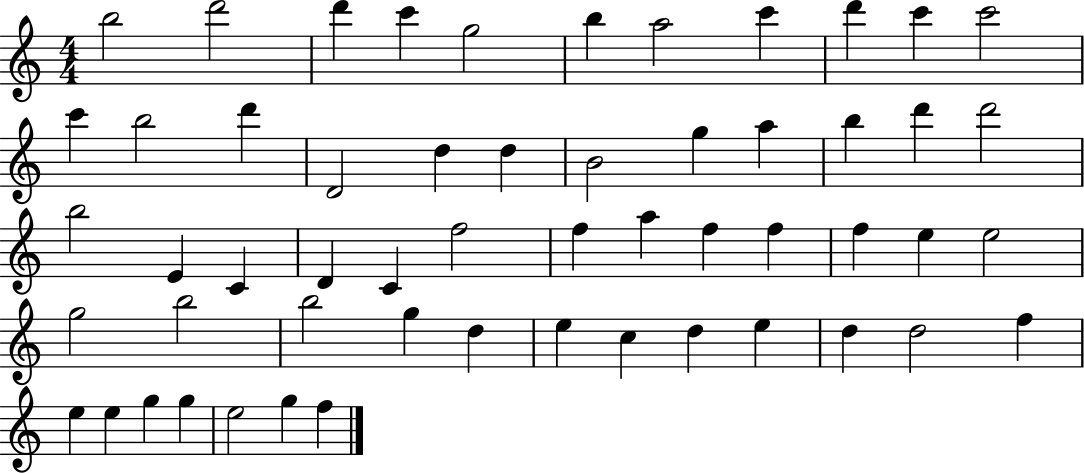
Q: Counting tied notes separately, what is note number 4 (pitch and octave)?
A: C6